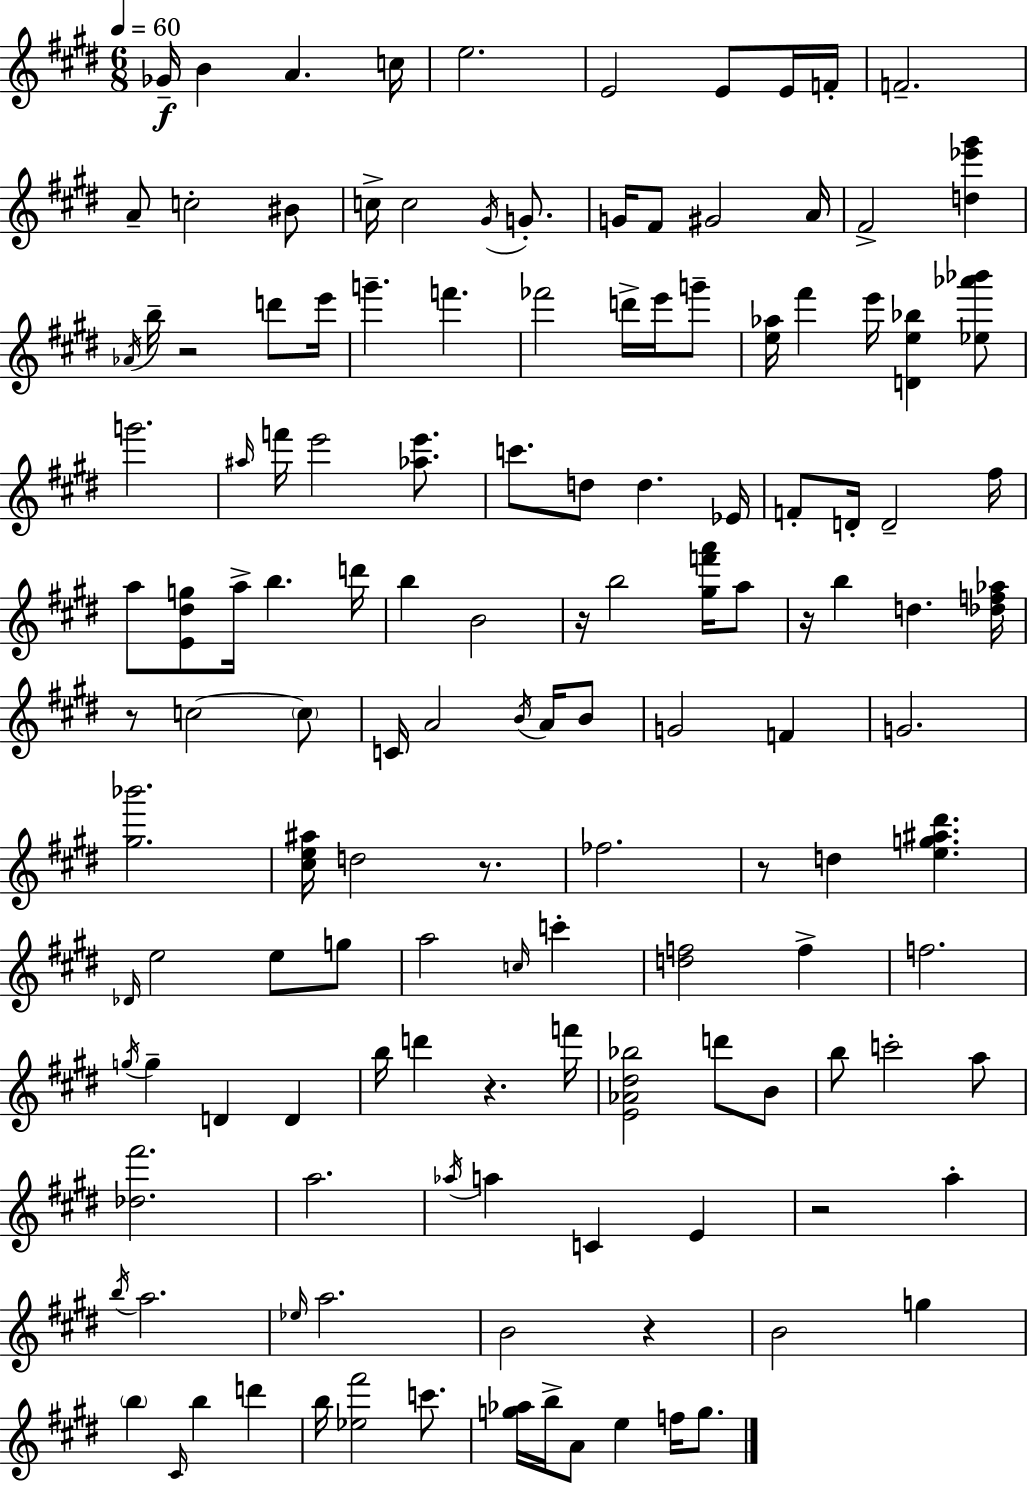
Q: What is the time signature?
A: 6/8